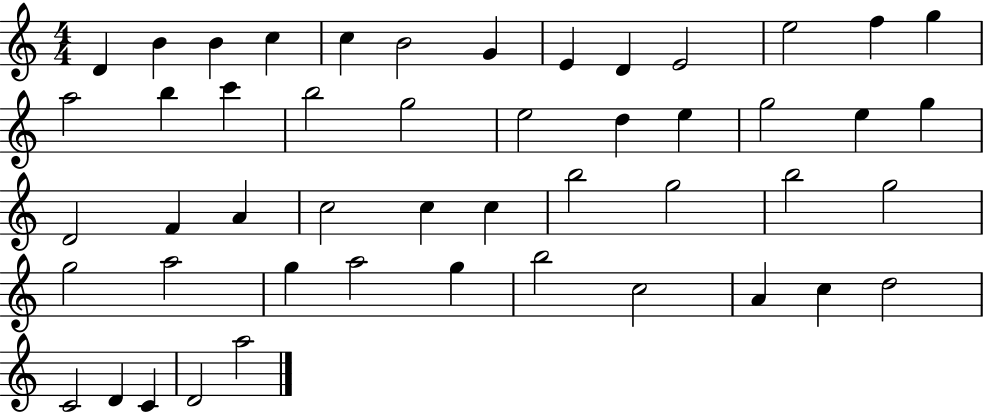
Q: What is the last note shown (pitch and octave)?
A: A5